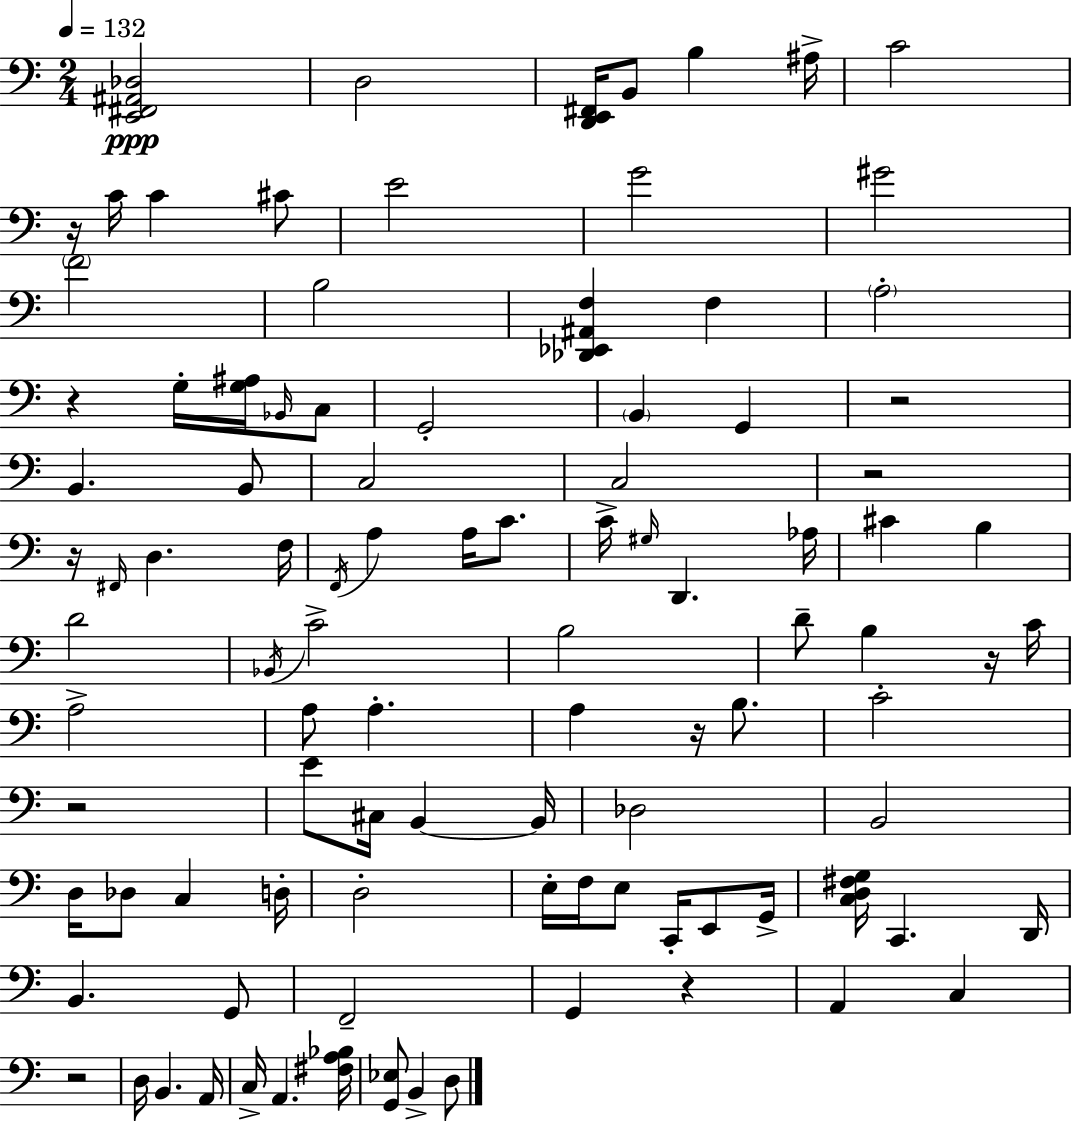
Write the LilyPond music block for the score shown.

{
  \clef bass
  \numericTimeSignature
  \time 2/4
  \key a \minor
  \tempo 4 = 132
  <e, fis, ais, des>2\ppp | d2 | <d, e, fis,>16 b,8 b4 ais16-> | c'2 | \break r16 c'16 c'4 cis'8 | e'2 | g'2 | gis'2 | \break \parenthesize f'2 | b2 | <des, ees, ais, f>4 f4 | \parenthesize a2-. | \break r4 g16-. <g ais>16 \grace { bes,16 } c8 | g,2-. | \parenthesize b,4 g,4 | r2 | \break b,4. b,8 | c2 | c2 | r2 | \break r16 \grace { fis,16 } d4. f16 | \acciaccatura { f,16 } a4 a16 c'8. | c'16-> \grace { gis16 } d,4. aes16 | cis'4 b4 | \break d'2 | \acciaccatura { bes,16 } c'2-> | b2 | d'8-- b4 r16 c'16 | \break a2-> | a8 a4.-. | a4 r16 b8. | c'2-. | \break r2 | e'8 cis16 b,4~ b,16 | des2 | b,2 | \break d16 des8 c4 d16-. | d2-. | e16-. f16 e8 c,16-. e,8 g,16-> | <c d fis g>16 c,4. d,16 | \break b,4. g,8 | f,2-- | g,4 r4 | a,4 c4 | \break r2 | d16 b,4. a,16 | c16-> a,4. <fis a bes>16 | <g, ees>8 b,4-> d8 | \break \bar "|."
}